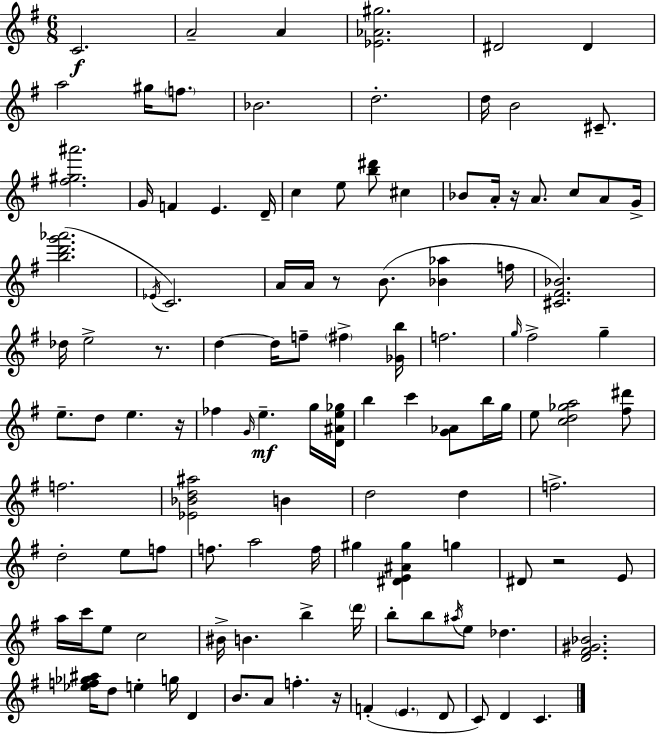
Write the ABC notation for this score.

X:1
T:
M:6/8
L:1/8
K:G
!f!C6 | !tenuto!A4 A2 | [_E_A^g]6 | ^D4 ^D2 |
a4 ^g/2 =f3/2 | _B6 | .d6 | d/2 B4 !tenuto!^C3/2 |
[f^g^a']6 | G/2 =F2 E3 !tenuto!D/2 | c2 e [b^d'] ^c2 | _B .A/2 z/2 A3/2 c A !accent!G/2 |
([bd'g'_a']6 | {/_E/2} C6) | A/2 A/2 z (B3/2 [_B_a]2 =f/2 | [^CF_B]6) |
_d/2 !accent!e4 z3/2 | d2- d/2 !tenuto!=f !accent!^f2 [_Gb]/2 | =f6 | {g/2} !accent!f4 !tenuto!g2 |
!tenuto!e3/2 d e3 z/2 | _f2 {G/2} !mf!!tenuto!e3 g/2 [D^Ae_g]/2 | b2 c'2 [G_A] b/2 g/2 | e [cd_ga]4 [f^d'] |
=f6 | [_E_Bd^a]4 =B2 | d4 d2 | !accent!=f6 |
.d4 e =f | =f3/2 a4 =f/2 | ^g2 [^DE^A^g]2 =g2 | ^D z4 E |
a/2 c'/2 e c4 | !accent!^B/2 =B3 !accent!=b2 d'/2 | .b b {/^a/2} e _d3 | [DF^G_B]6 |
[_e=f_g^a]/2 d .=e2 =g/2 D2 | B3/2 A .=f3 z/2 | (.=F2 E3 D | C) D2 C3 |]